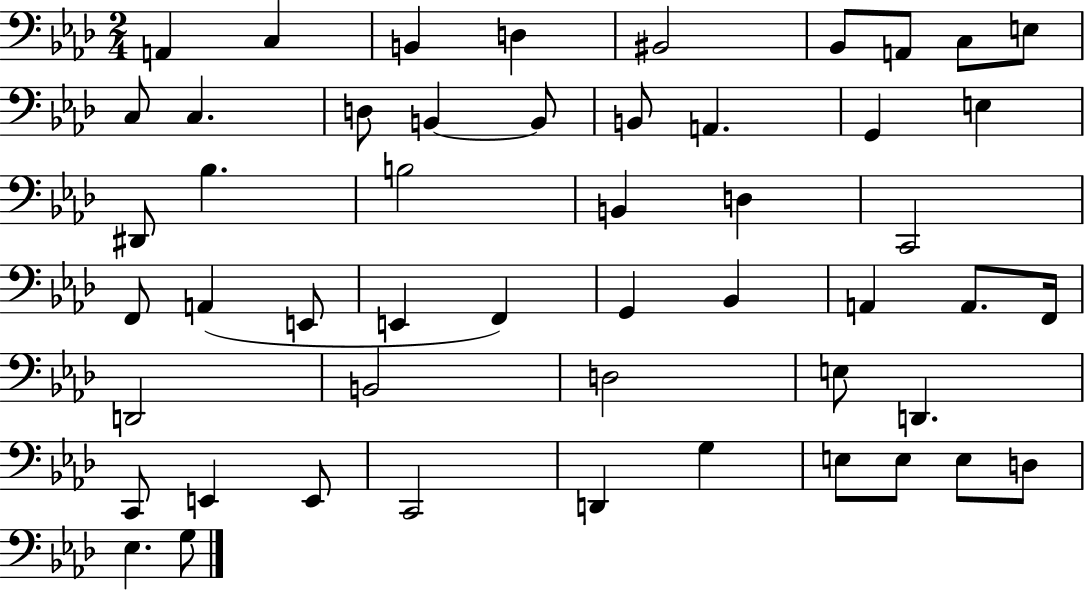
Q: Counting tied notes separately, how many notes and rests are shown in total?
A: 51